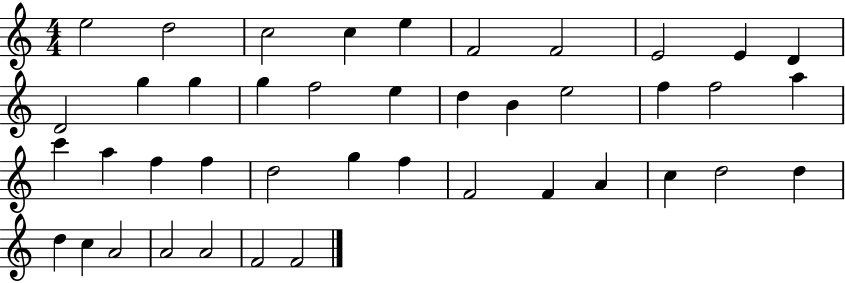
E5/h D5/h C5/h C5/q E5/q F4/h F4/h E4/h E4/q D4/q D4/h G5/q G5/q G5/q F5/h E5/q D5/q B4/q E5/h F5/q F5/h A5/q C6/q A5/q F5/q F5/q D5/h G5/q F5/q F4/h F4/q A4/q C5/q D5/h D5/q D5/q C5/q A4/h A4/h A4/h F4/h F4/h